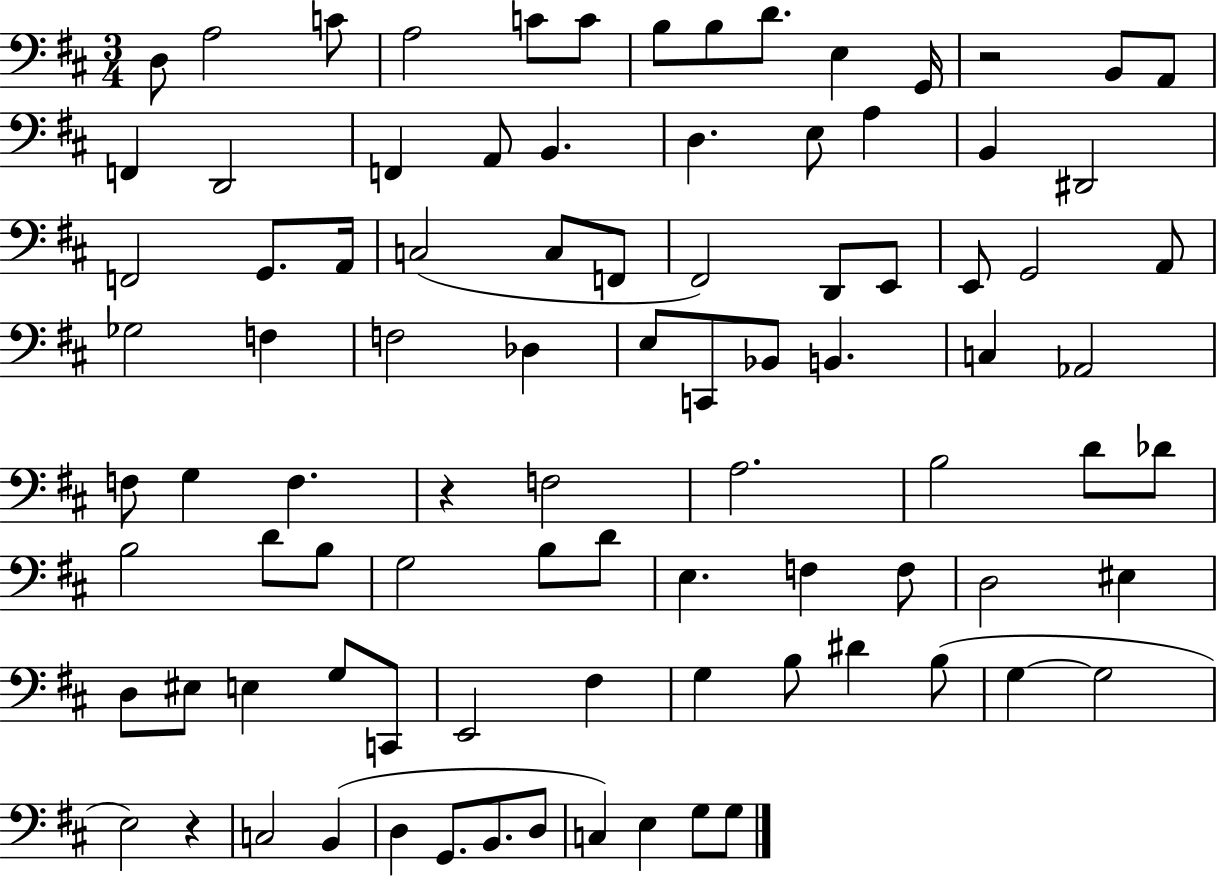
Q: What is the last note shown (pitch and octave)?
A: G3